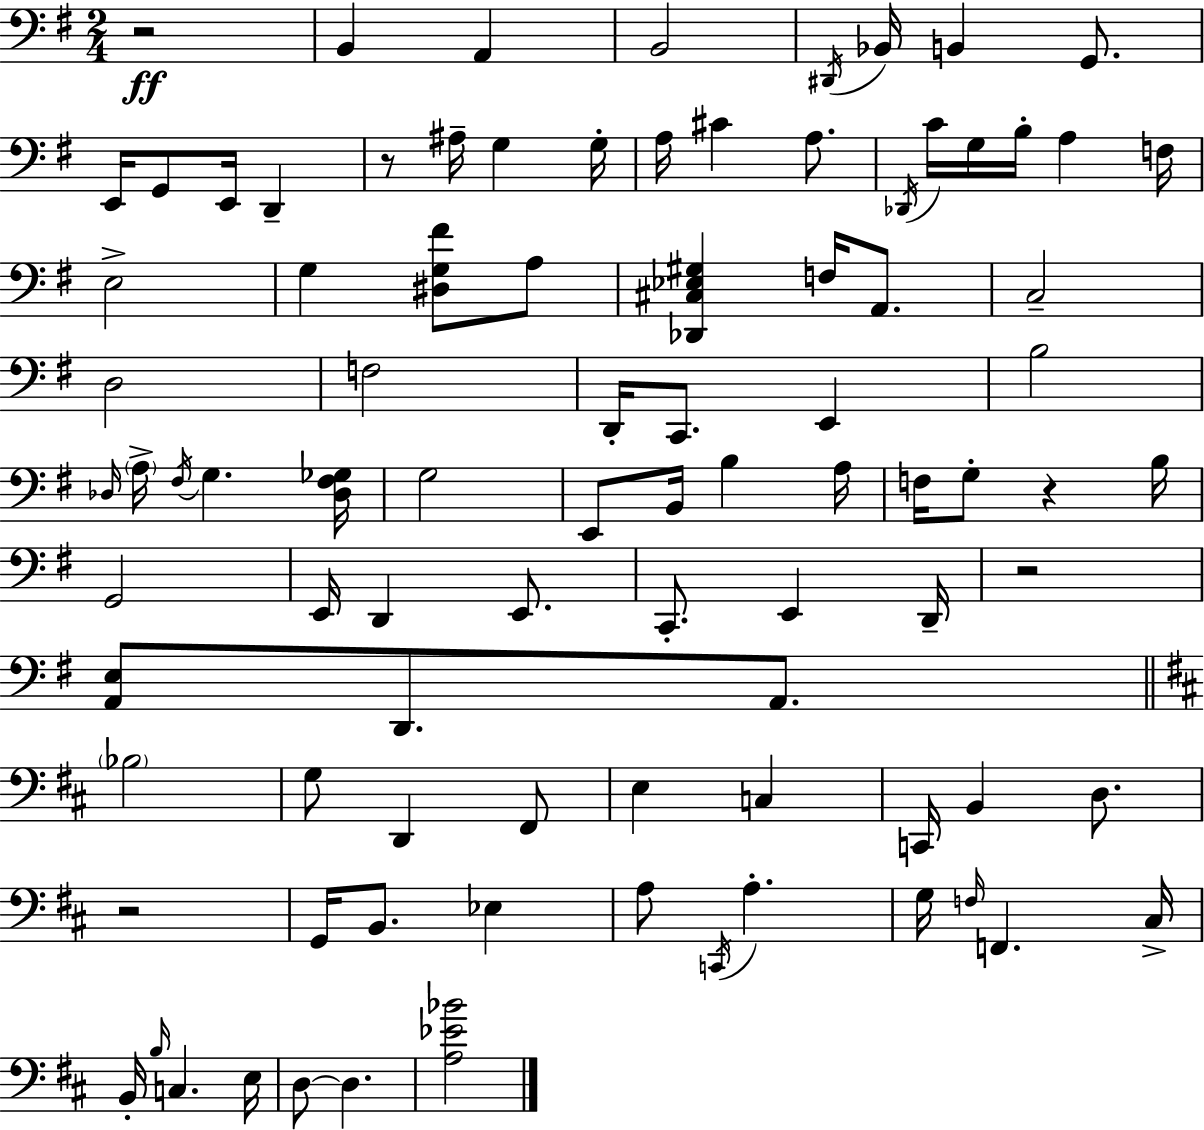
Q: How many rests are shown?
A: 5